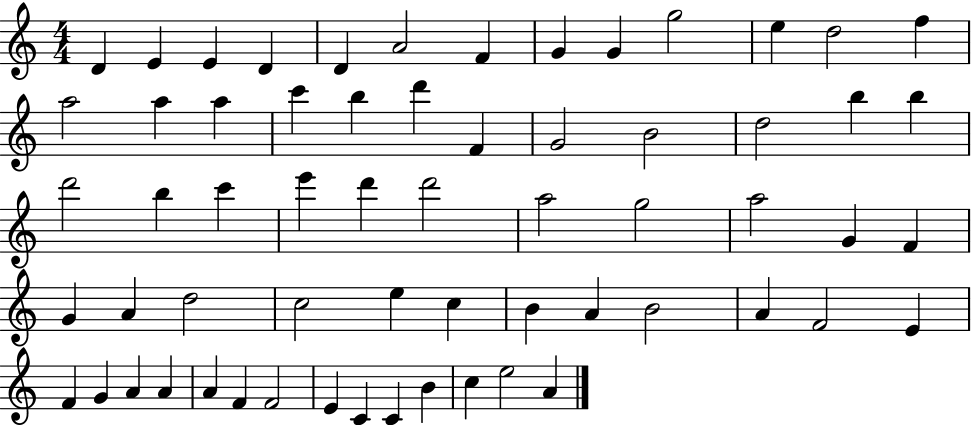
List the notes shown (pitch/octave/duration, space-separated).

D4/q E4/q E4/q D4/q D4/q A4/h F4/q G4/q G4/q G5/h E5/q D5/h F5/q A5/h A5/q A5/q C6/q B5/q D6/q F4/q G4/h B4/h D5/h B5/q B5/q D6/h B5/q C6/q E6/q D6/q D6/h A5/h G5/h A5/h G4/q F4/q G4/q A4/q D5/h C5/h E5/q C5/q B4/q A4/q B4/h A4/q F4/h E4/q F4/q G4/q A4/q A4/q A4/q F4/q F4/h E4/q C4/q C4/q B4/q C5/q E5/h A4/q